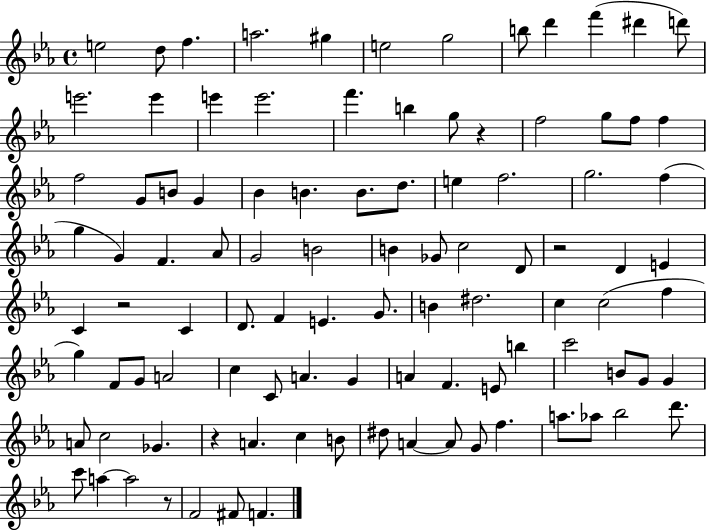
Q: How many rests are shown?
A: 5